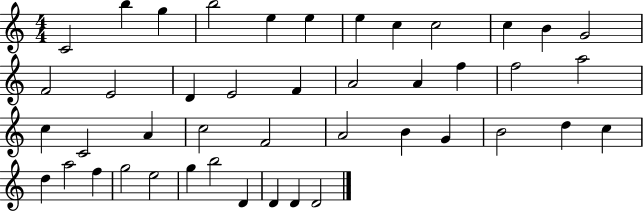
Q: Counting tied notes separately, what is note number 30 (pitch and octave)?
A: G4